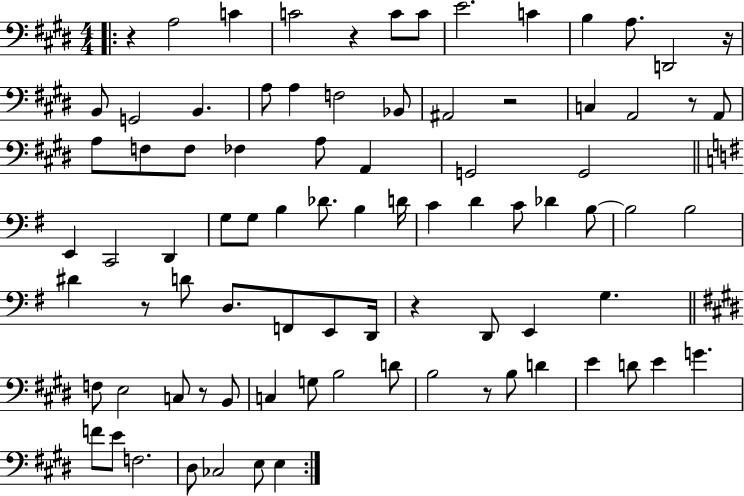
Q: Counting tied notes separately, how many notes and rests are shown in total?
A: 85